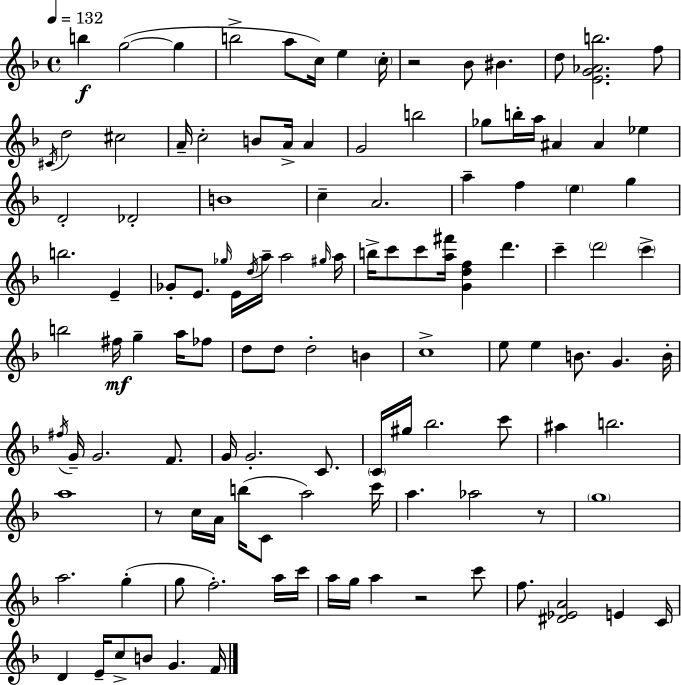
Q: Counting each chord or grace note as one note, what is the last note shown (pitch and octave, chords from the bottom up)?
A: F4